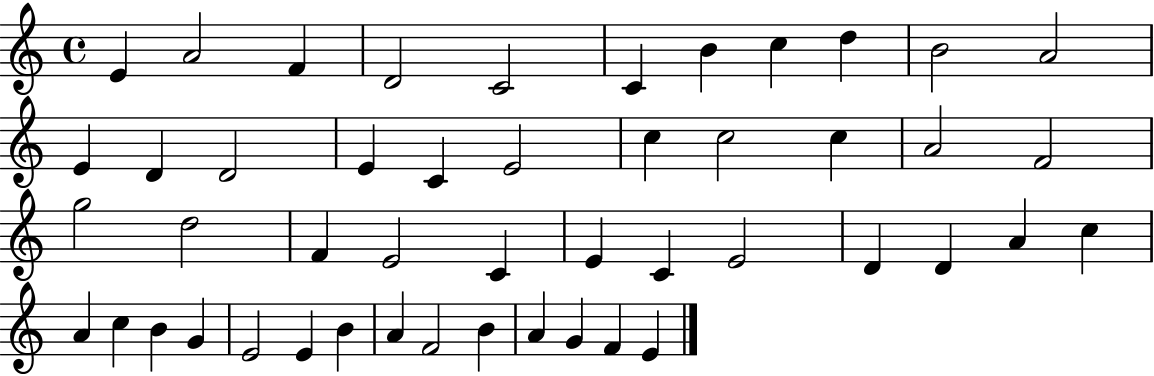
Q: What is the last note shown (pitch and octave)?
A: E4